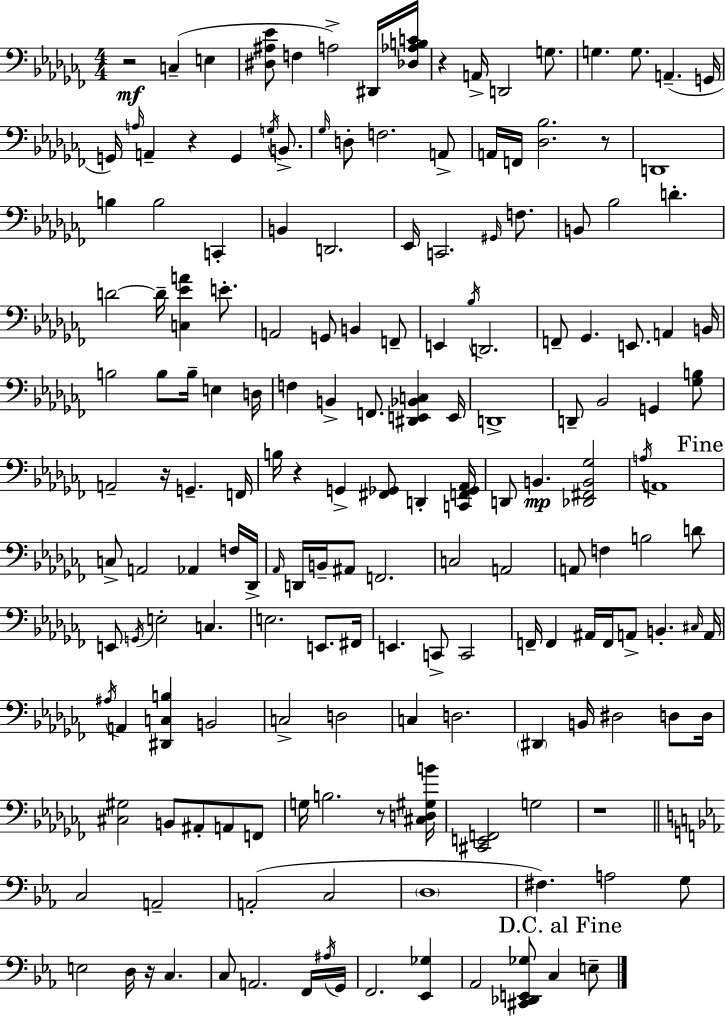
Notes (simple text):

R/h C3/q E3/q [D#3,A#3,Eb4]/e F3/q A3/h D#2/s [Db3,Ab3,B3,C4]/s R/q A2/s D2/h G3/e. G3/q. G3/e. A2/q. G2/s G2/s {A3/s} A2/q R/q G2/q {G3/s} B2/e. {Gb3/s} D3/e F3/h. A2/e A2/s F2/s [Db3,Bb3]/h. R/e D2/w B3/q B3/h C2/q B2/q D2/h. Eb2/s C2/h. {G#2/s} F3/e. B2/e Bb3/h D4/q. D4/h D4/s [C3,Eb4,A4]/q E4/e. A2/h G2/e B2/q F2/e E2/q {Bb3/s} D2/h. F2/e Gb2/q. E2/e. A2/q B2/s B3/h B3/e B3/s E3/q D3/s F3/q B2/q F2/e. [D#2,E2,Bb2,C3]/q E2/s D2/w D2/e Bb2/h G2/q [Gb3,B3]/e A2/h R/s G2/q. F2/s B3/s R/q G2/q [F#2,Gb2]/e D2/q [C2,F2,Gb2,Ab2]/s D2/e B2/q. [Db2,F#2,B2,Gb3]/h {A3/s} A2/w C3/e A2/h Ab2/q F3/s Db2/s {Ab2/s} D2/s B2/s A#2/e F2/h. C3/h A2/h A2/e F3/q B3/h D4/e E2/e {G2/s} E3/h C3/q. E3/h. E2/e. F#2/s E2/q. C2/e C2/h F2/s F2/q A#2/s F2/s A2/e B2/q. {C#3/s} A2/s {A#3/s} A2/q [D#2,C3,B3]/q B2/h C3/h D3/h C3/q D3/h. D#2/q B2/s D#3/h D3/e D3/s [C#3,G#3]/h B2/e A#2/e A2/e F2/e G3/s B3/h. R/e [C#3,D3,G#3,B4]/s [C#2,E2,F2]/h G3/h R/w C3/h A2/h A2/h C3/h D3/w F#3/q. A3/h G3/e E3/h D3/s R/s C3/q. C3/e A2/h. F2/s {A#3/s} G2/s F2/h. [Eb2,Gb3]/q Ab2/h [C#2,Db2,E2,Gb3]/e C3/q E3/e